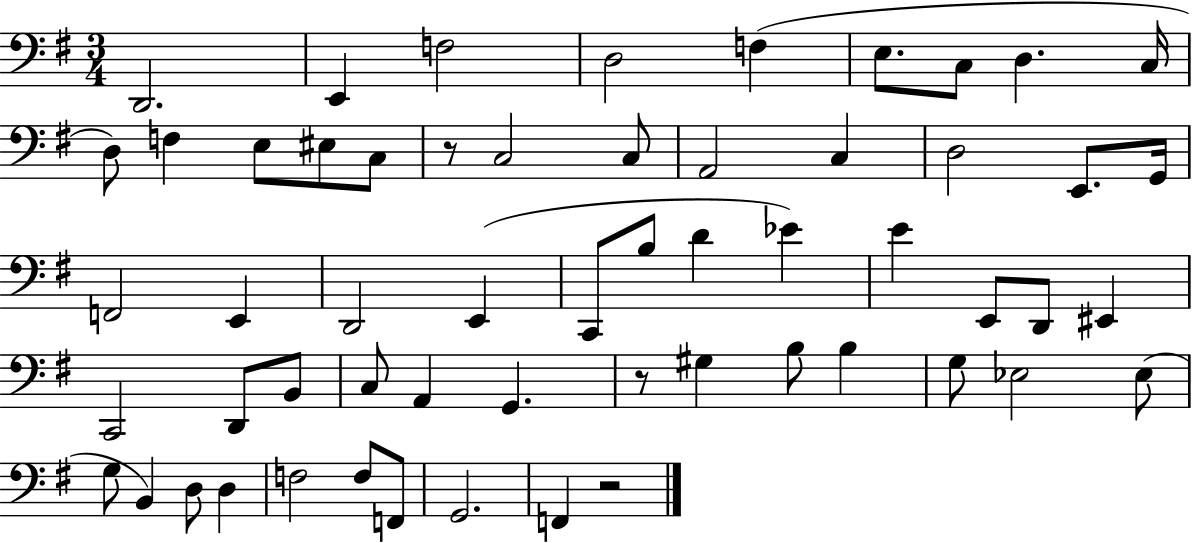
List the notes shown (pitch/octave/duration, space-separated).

D2/h. E2/q F3/h D3/h F3/q E3/e. C3/e D3/q. C3/s D3/e F3/q E3/e E#3/e C3/e R/e C3/h C3/e A2/h C3/q D3/h E2/e. G2/s F2/h E2/q D2/h E2/q C2/e B3/e D4/q Eb4/q E4/q E2/e D2/e E#2/q C2/h D2/e B2/e C3/e A2/q G2/q. R/e G#3/q B3/e B3/q G3/e Eb3/h Eb3/e G3/e B2/q D3/e D3/q F3/h F3/e F2/e G2/h. F2/q R/h